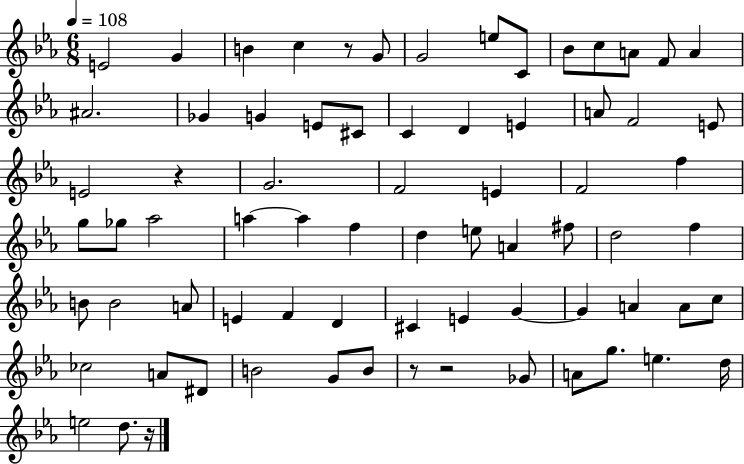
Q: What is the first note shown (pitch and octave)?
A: E4